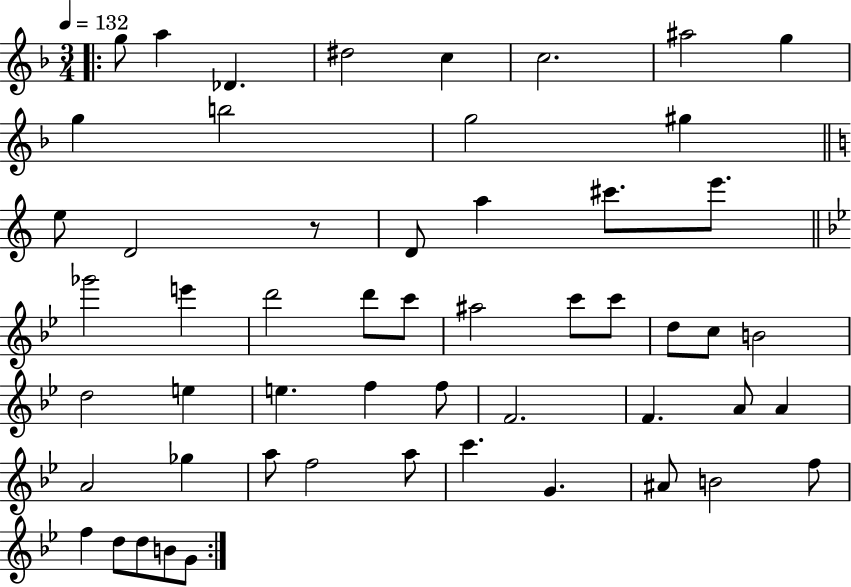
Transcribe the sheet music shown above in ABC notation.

X:1
T:
M:3/4
L:1/8
Q:1/4=132
K:F
|: g a2 _D3 | ^d4 c2 | c6 | ^a4 g2 |
g2 =b4 | g4 ^g2 ||
K:Am
e D4 z | D a2 ^c'3/2 e'3/2 ||
K:Bb
_g'4 =e'2 | d'4 d' c' | ^a4 c' c' | d c =B4 |
d4 =e2 | =e3 f2 f | F6 | F3 A A2 |
A4 _g2 | a f4 a | c'3 G3 | ^A =B4 f |
f2 d d =B G :|